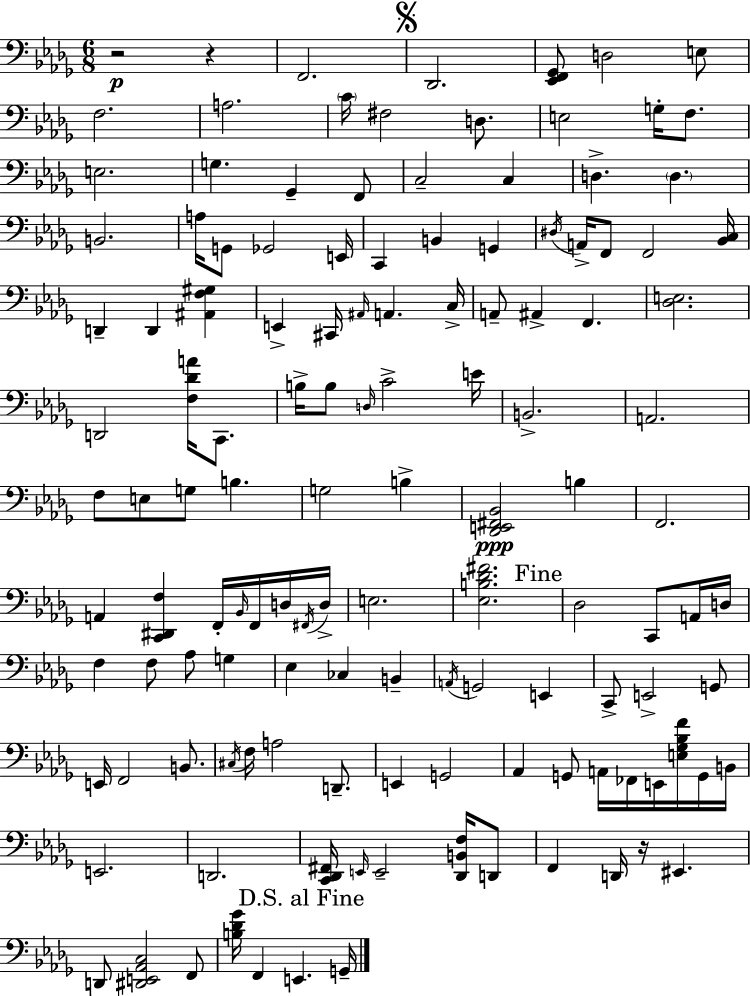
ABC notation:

X:1
T:
M:6/8
L:1/8
K:Bbm clef=bass
!p!z4 z2 | F,,6 !segno!| D,,6 | [E,,F,,G,,] =D,4 =E, |
F,6 | =A,6 | C/2 ^F,4 =D,3/2 | =E,4 .=G,/2 F,3/2 |
=E,6 | =G,3 !tenuto!_G,,2 F,, | !tenuto!C,4 C,2 | !accent!=D,3 =D,3 |
=B,,6 | =A,/2 =G,, _G,,4 =E,,/2 | C,,2 =B,,2 =G,,2 | {/^D,/2} !accent!=A,,/2 F,, F,,4 [B,,C,]/2 |
!tenuto!=D,,2 =D,,2 [^A,,F,^G,]2 | !accent!=E,,2 ^C,,/2 {^A,,/2} =A,,3 !accent!=C,/2 | !tenuto!=A,, !accent!^A,,2 F,,3 | [D,=E,]6 |
=D,,4 [F,_D=A]/2 C,,3/2 | !accent!=B,/2 =B, {=D,/2} !accent!C4 =E/2 | !accent!=B,,6 | =A,,6 |
F, =E, =G, =B,3 | =G,4 !accent!=B,2 | !ppp![D,,=E,,^F,,B,,]4 =B,2 | F,,6 |
=A,,2 [C,,^D,,F,]2 .F,,/2 {B,,/2} F,,/2 =D,/2 {/^F,,/2} !accent!=D,/2 | =E,6 | [E,=B,D^F]6 "^Fine"| D,4 C,, =A,,/2 =D,/2 |
F,2 F, A, =G,2 | E,2 _C,2 !tenuto!=B,,2 | {/=A,,/2} =G,,4 =E,,2 | !accent!C,, !accent!=E,,4 =G,, |
=E,,/2 F,,4 =B,,3/2 | {/^C,/2} F,/2 =A,4 !tenuto!=D,,3/2 | =E,,2 =G,,4 | A,,2 =G,, =A,,/2 _F,,/2 =E,,/2 [=E,_G,B,=F]/2 =G,,/2 =B,,/2 |
=E,,6 | =D,,6 | [C,,D,,^F,,]/2 {=E,,/2} !tenuto!=E,,4 [D,,=B,,=F,]/2 =D,, | F,,2 =D,,/2 z/2 ^E,,3 |
=D,, [^D,,=E,,A,,C,]4 F,, | [=B,DG]/2 F,,2 =E,,3 !tenuto!=G,,/2 "^D.S. al Fine"|]